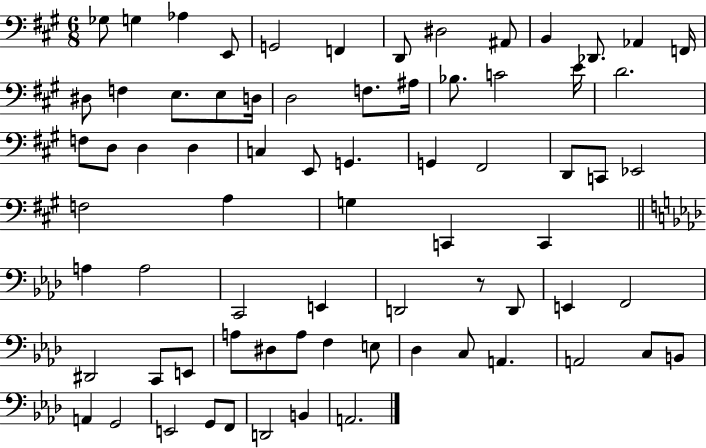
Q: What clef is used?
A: bass